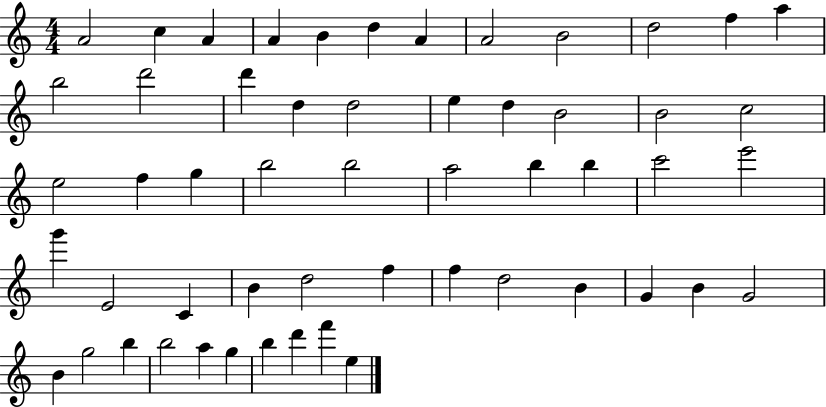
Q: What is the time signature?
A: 4/4